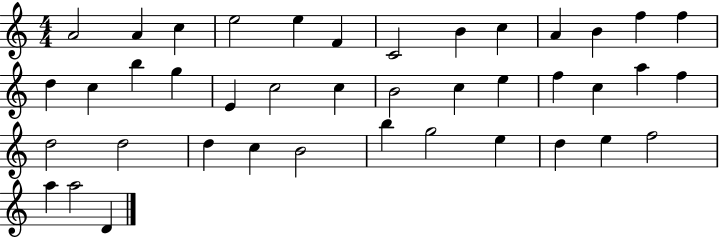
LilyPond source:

{
  \clef treble
  \numericTimeSignature
  \time 4/4
  \key c \major
  a'2 a'4 c''4 | e''2 e''4 f'4 | c'2 b'4 c''4 | a'4 b'4 f''4 f''4 | \break d''4 c''4 b''4 g''4 | e'4 c''2 c''4 | b'2 c''4 e''4 | f''4 c''4 a''4 f''4 | \break d''2 d''2 | d''4 c''4 b'2 | b''4 g''2 e''4 | d''4 e''4 f''2 | \break a''4 a''2 d'4 | \bar "|."
}